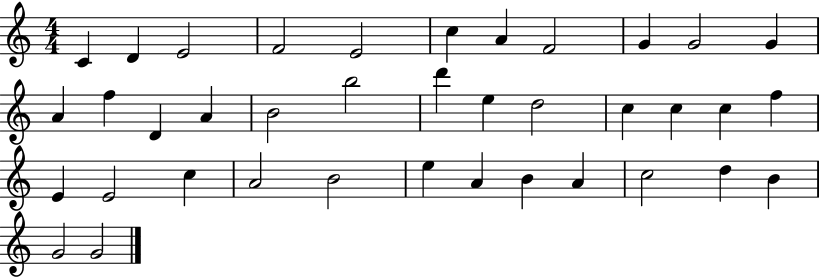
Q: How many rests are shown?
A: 0